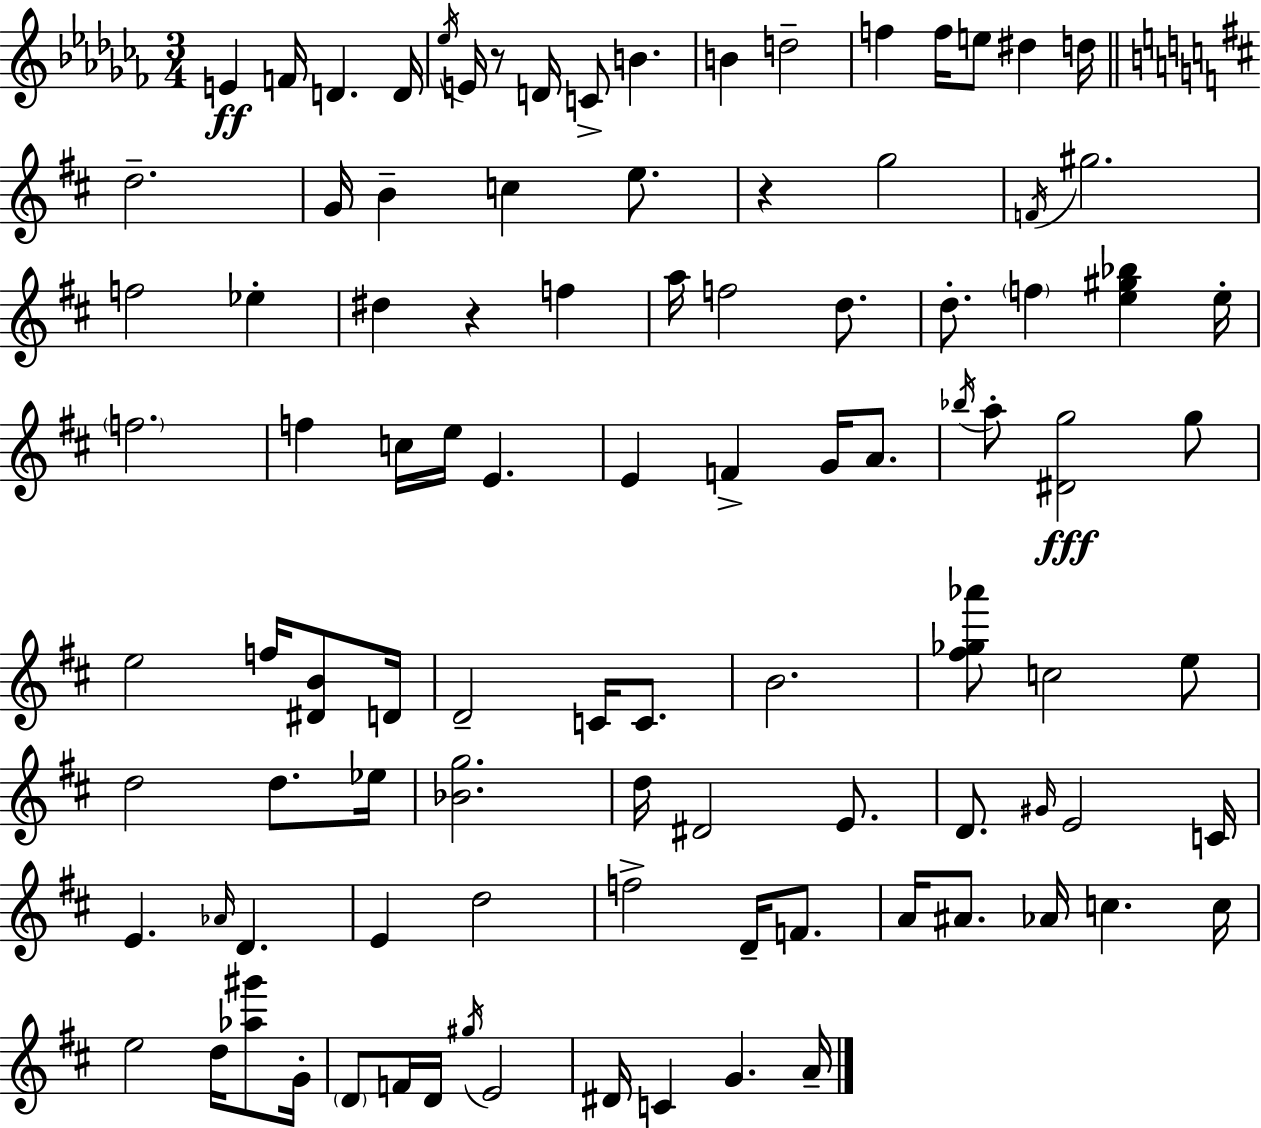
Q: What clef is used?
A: treble